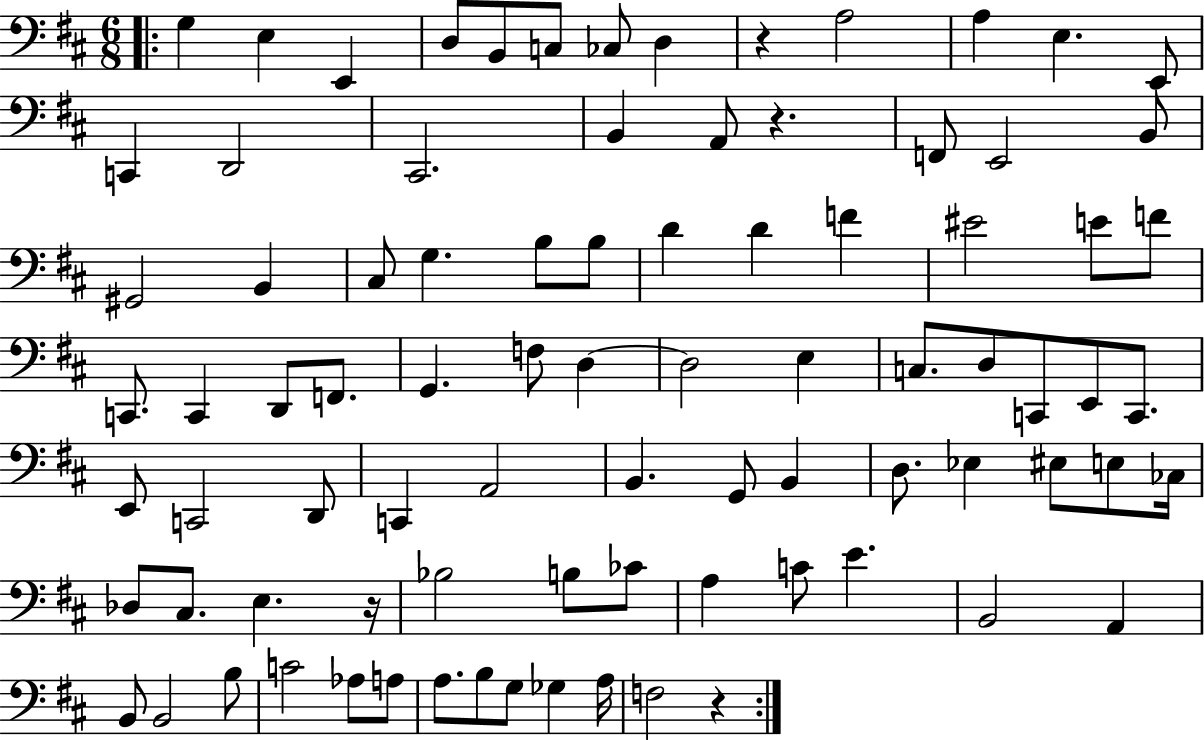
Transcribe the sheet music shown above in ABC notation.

X:1
T:
M:6/8
L:1/8
K:D clef=bass
|: G,2 E,2 E,,2 | D, B,, =C, _C, D,2 | z2 A,4 | A,2 E,3 E,, |
=C,,2 D,,4 | C,,6 | B,,2 A,, z3 | =F,, E,,4 B,, |
^G,,4 B,,2 | C, G,3 B, B, | D2 D2 =F2 | ^E4 =E =F |
=C,,3/2 =C,,2 D,, =F,,3/2 | G,,3 =F, D,2- | D,4 E,2 | =C,3/2 D, =C,, E,, =C,,3/2 |
E,, =C,,4 D,, | =C,,2 A,,4 | B,,3 G,, B,,2 | D,3/2 _E,2 ^E, =E, _C,/2 |
_D, C,3/2 E,3 z/2 | _B,4 =B, _C | A,2 =C E3 | B,,4 A,,2 |
B,, B,,4 B, | =C4 _A, =A, | A,3/2 B, G, _G,2 A,/2 | =F,4 z2 :|